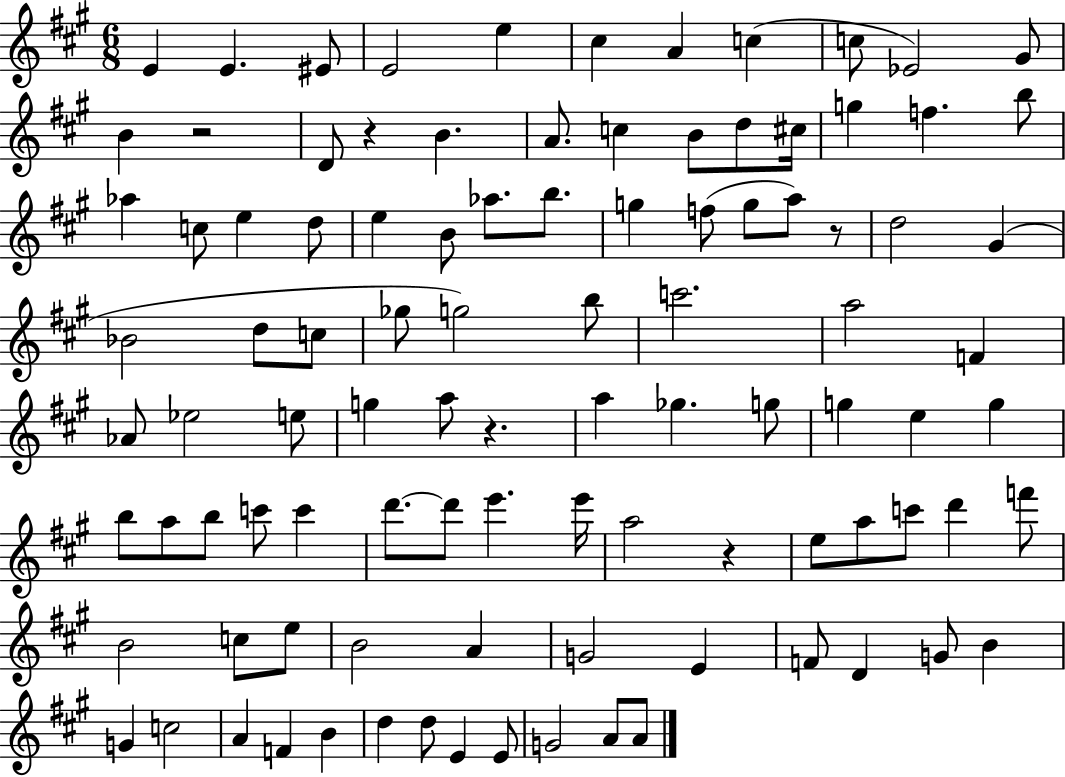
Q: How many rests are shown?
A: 5